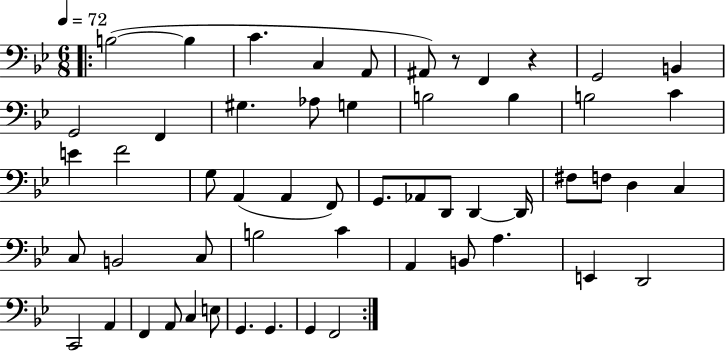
{
  \clef bass
  \numericTimeSignature
  \time 6/8
  \key bes \major
  \tempo 4 = 72
  \repeat volta 2 { \bar ".|:" b2~( b4 | c'4. c4 a,8 | ais,8) r8 f,4 r4 | g,2 b,4 | \break g,2 f,4 | gis4. aes8 g4 | b2 b4 | b2 c'4 | \break e'4 f'2 | g8 a,4( a,4 f,8) | g,8. aes,8 d,8 d,4~ d,16 | fis8 f8 d4 c4 | \break c8 b,2 c8 | b2 c'4 | a,4 b,8 a4. | e,4 d,2 | \break c,2 a,4 | f,4 a,8 c4 e8 | g,4. g,4. | g,4 f,2 | \break }
}